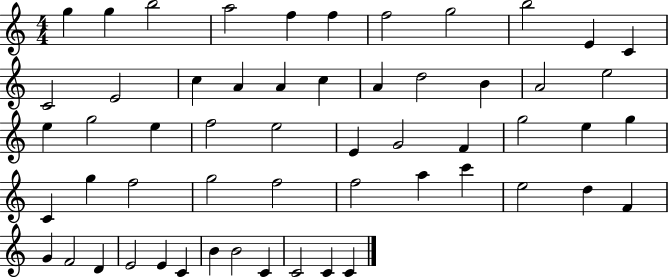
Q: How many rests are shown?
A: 0